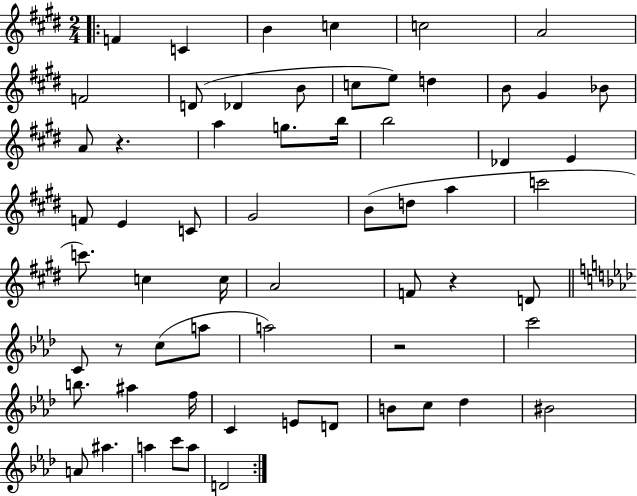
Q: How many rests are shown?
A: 4